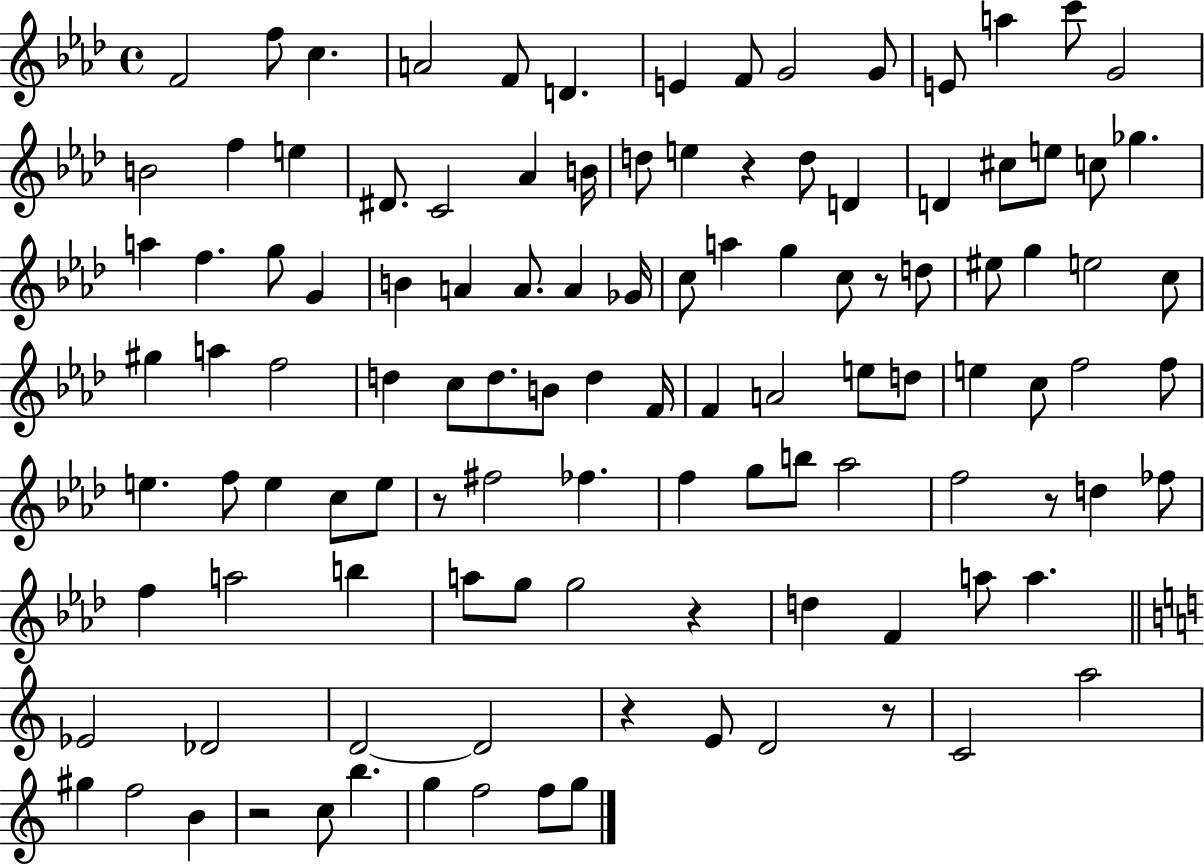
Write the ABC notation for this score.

X:1
T:
M:C
L:1/8
K:Ab
F4 f c3 | =A4 F =D3 | =E2 F G4 G | =E =a2 c' G4 |
=B4 f2 =e2 | ^D3/2 C4 A2 =B/2 | =d =e2 z2 =d =D2 | =D2 ^c =e =c _g3 |
=a2 f3 g G2 | =B2 =A2 =A3/2 =A2 _G/2 | c =a2 g2 c z =d | ^e g2 =e4 c |
^g2 =a2 f4 | =d2 c =d3/2 =B =d2 F/2 | F2 =A4 =e =d | =e2 c f4 f |
=e3 f =e2 c =e | z ^f4 _f3 | f2 g =b a4 | f4 z =d2 _f |
f2 =a4 =b2 | =a g g4 z2 | =d2 F2 =a =a3 ||
K:Am
_E4 _D4 | D4- D4 | z2 E D4 z | C4 a4 |
^g2 f4 B2 | z4 c b3 | g2 f4 f g |]